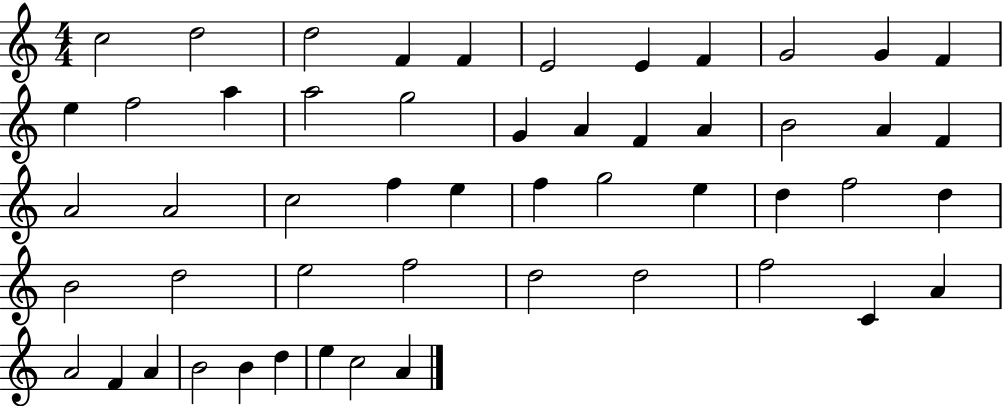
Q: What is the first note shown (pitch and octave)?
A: C5